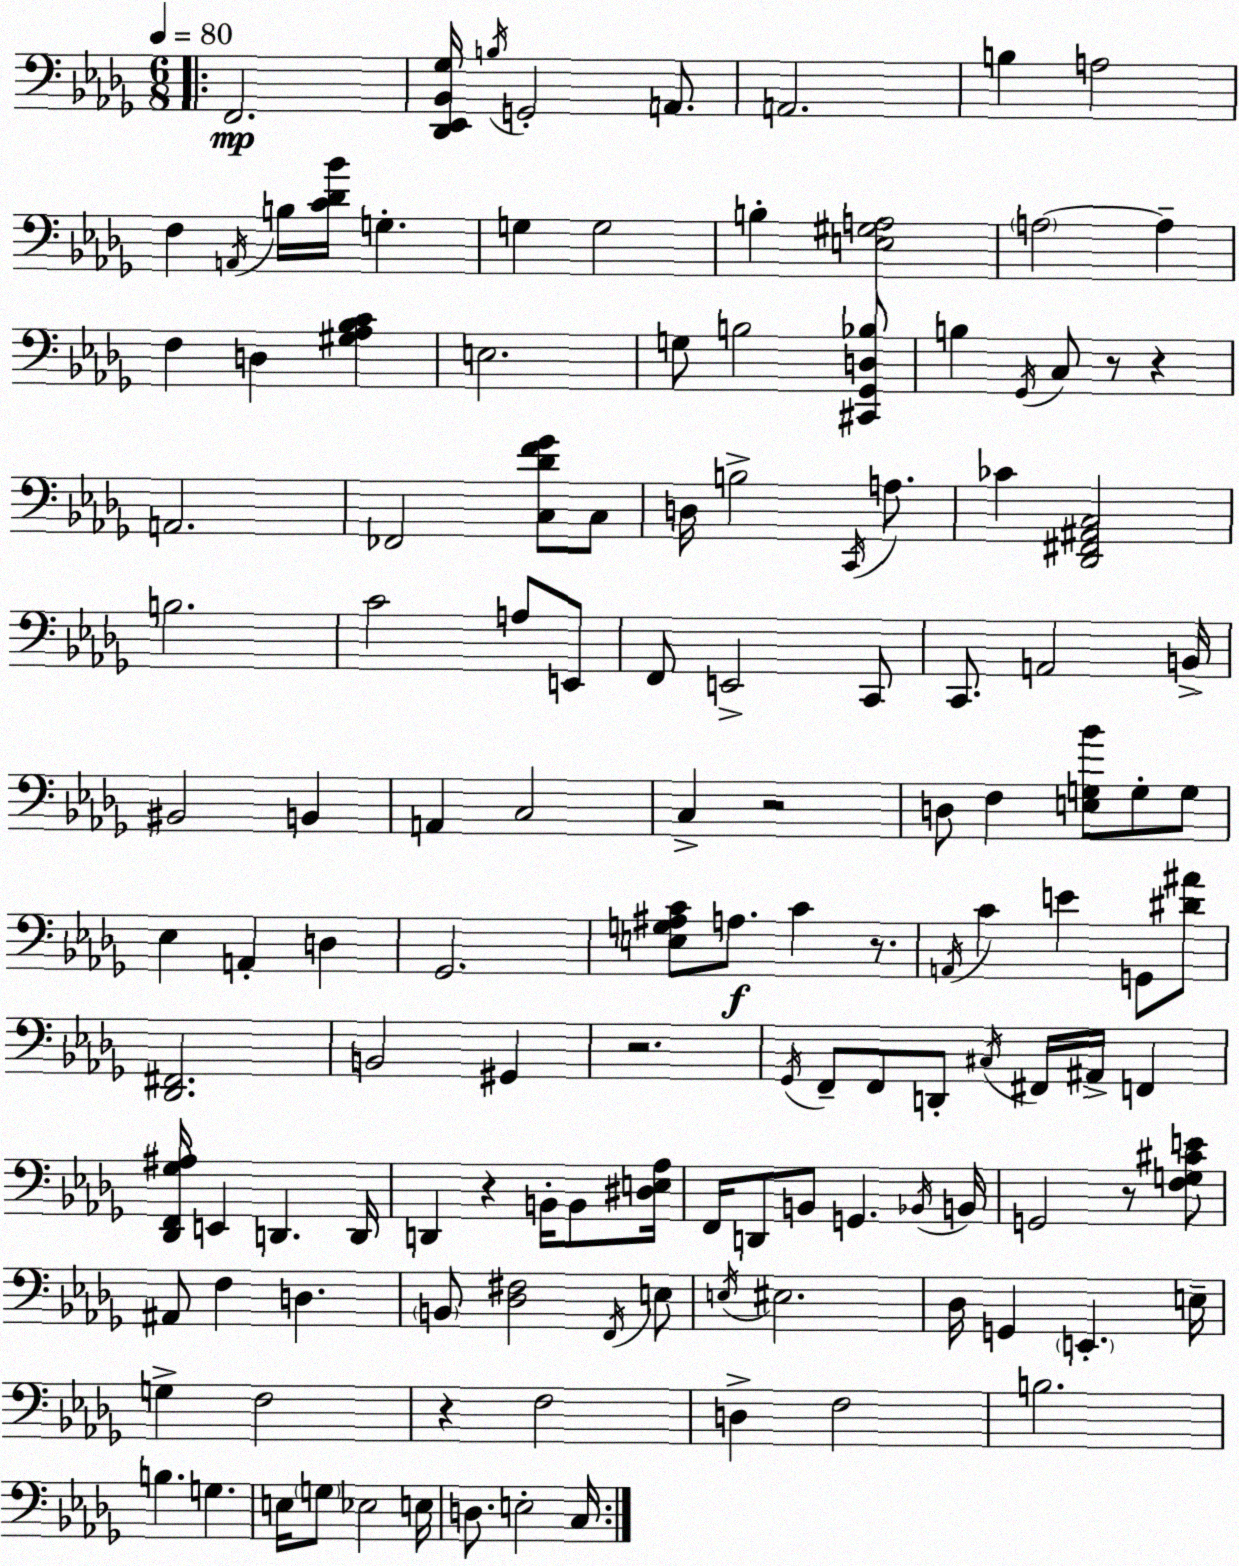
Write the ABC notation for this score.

X:1
T:
M:6/8
L:1/8
Q:1/4=80
K:Bbm clef=bass
|: !mp!F,,6 | [D,,E,,B,,G,]/2 {/=B,/2} .=G,,4 =A,,3/2 | =A,,6 | =B,2 =A,4 |
F,2 {/=A,,/2} =B,/2 [CD_B]/2 .=G,3 | =G,2 =G,4 | .=B,2 [=E,^G,=A,]4 | =A,4- !tenuto!=A,2 |
F,2 =D,2 [^G,A,B,C]2 | =E,6 | =G, =B,4 [^C,,_G,,=D,_B,] | =B,2 {/G,,/2} C, z z2 |
=A,,6 | _F,,4 [C,D=FG] C, | =D,/2 !accent!=B,4 {/C,,/2} =A,3/2 | _C2 [D,,^F,,^A,,=C,]4 |
=B,6 | C4 =A, =E,, | F,, !accent!=E,,4 C,, | C,,3/2 =A,,4 !accent!=B,,/2 |
^B,,4 =B,,2 | =A,,2 C,4 | !accent!C,2 z4 | =D, F,2 [=E,=G,B] .=G, =G, |
E,2 .=A,,2 =D,2 | G,,6 | [=E,=G,^A,C] !f!=A,3/2 C2 z3/2 | {/=A,,/2} C2 =E2 =G,, [^D^A] |
[D,,^F,,]6 | =B,,4 ^G,,2 | z6 | {/G,,/2} !tenuto!F,, F,, .=D,, {/^C,/2} ^F,,/2 !accent!^A,,/2 =F,,2 |
[D,,F,,G,^A,]/2 =E,,2 =D,,3 =D,,/2 | =D,,2 z2 .=B,,/2 =B,, [^D,=E,A,]/2 | F,,/2 =D,, =B,, =G,,3 {/_B,,/2} =B,,/2 | =G,,4 z [F,=G,^C=E] |
^A,, F,2 =D,3 | =B,, [D,^F,]4 {/=F,,/2} =E, | {/=E,/2} ^E,6 | D,/2 =G,,2 .=E,,3 !tenuto!=E,/2 |
!accent!=G,2 F,4 | z2 F,4 | !accent!=D,2 F,4 | =B,6 |
=B,3 =G,3 | =E,/2 =G, _E,4 =E,/2 | =D,3/2 .=E,4 C,/2 :|